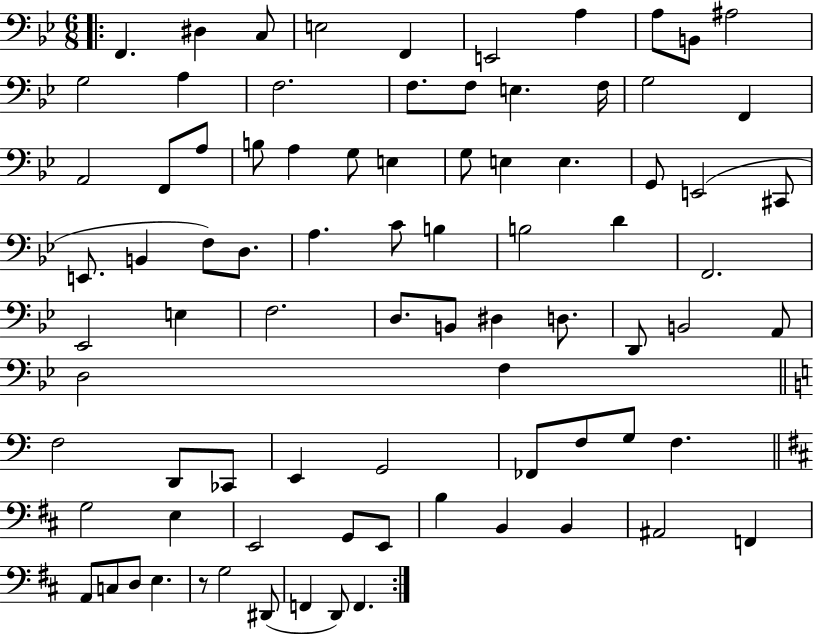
X:1
T:
M:6/8
L:1/8
K:Bb clef=bass
|: F,,3 ^D,2 C, | =E,4 F,,2 | =E,,4 A,2 | A, =B,, ^A,4 |
G,4 A,2 | F,6 | F,3/2 F, =E,3 F,/2 | G,4 F,,2 |
A,,4 F,, A, | =B, A,2 G, =E,2 | G, =E,2 =E,3 | G,, (=E,,4 ^C,, |
=E,,3/2 =B,,2 F,) D,3/2 | A,3 C =B,2 | =B,4 D2 | F,,6 |
E,,4 =E,2 | F,6 | D,3/2 =B,, ^D,2 =D,3/2 | D,, =B,,4 A,, |
D,4 F,2 ||
K:Am clef=bass
F,4 D,, _C,, | E,,2 G,,4 | _F,, =F, G, =F,3 ||
K:D clef=bass
G,4 E,2 | E,,4 G,, E,, | B,2 B,,2 B,,2 | ^A,,4 =F,,2 |
A,, =C, D, E,3 | z G,4 (^D,, | =F,,2 D,,) =F,,3 :|